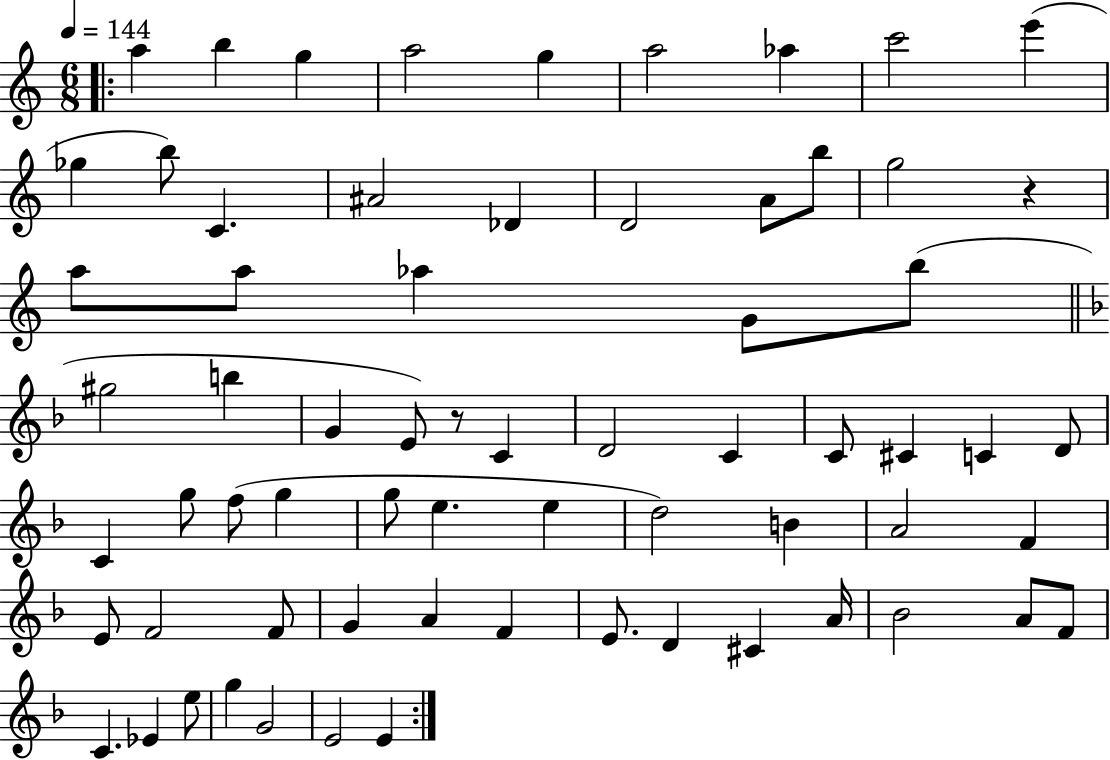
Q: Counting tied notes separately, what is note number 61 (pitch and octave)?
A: E5